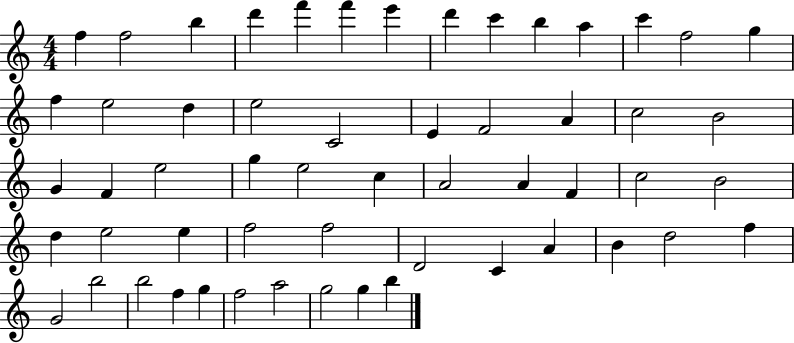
{
  \clef treble
  \numericTimeSignature
  \time 4/4
  \key c \major
  f''4 f''2 b''4 | d'''4 f'''4 f'''4 e'''4 | d'''4 c'''4 b''4 a''4 | c'''4 f''2 g''4 | \break f''4 e''2 d''4 | e''2 c'2 | e'4 f'2 a'4 | c''2 b'2 | \break g'4 f'4 e''2 | g''4 e''2 c''4 | a'2 a'4 f'4 | c''2 b'2 | \break d''4 e''2 e''4 | f''2 f''2 | d'2 c'4 a'4 | b'4 d''2 f''4 | \break g'2 b''2 | b''2 f''4 g''4 | f''2 a''2 | g''2 g''4 b''4 | \break \bar "|."
}